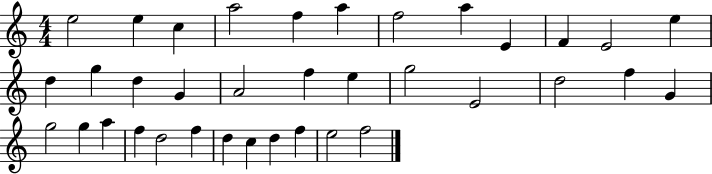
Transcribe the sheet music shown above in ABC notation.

X:1
T:
M:4/4
L:1/8
K:C
e4 e2 c2 | a4 f2 a2 | f4 a2 E2 | F2 E4 e2 |
d2 g2 d2 G2 | A4 f2 e2 | g4 E4 | d4 f2 G2 |
g4 g2 a2 | f2 d4 f2 | d2 c2 d2 f2 | e4 f4 |]